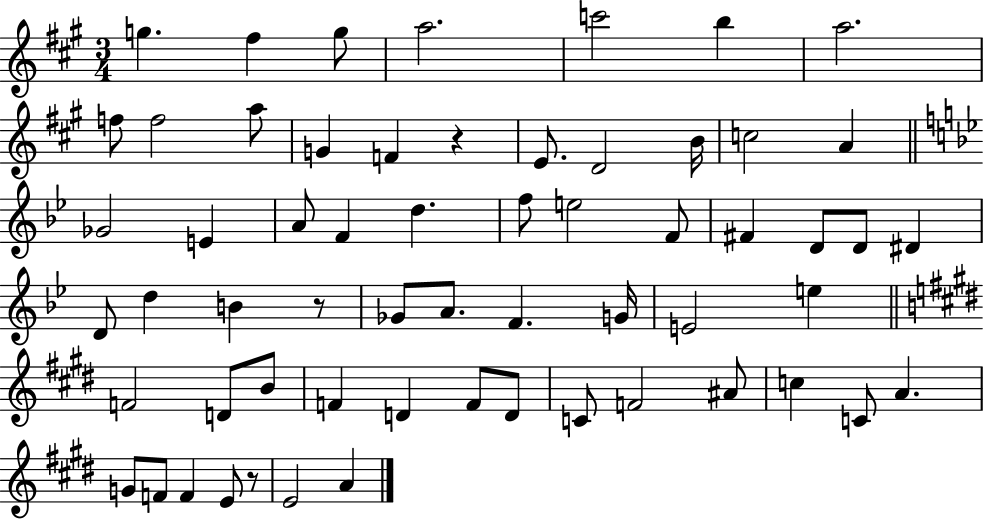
X:1
T:
M:3/4
L:1/8
K:A
=g3 f2 =g | a6 | =c'4 b2 | a6 |
=f =f4 a | =G2 =F2 z2 | E3/2 D4 B/2 | =c4 A2 ||
K:Gm
_G4 =E2 | A F2 d3 | f =e4 F | ^F2 D D ^D2 |
D d2 =B2 z | _G A3/2 F3 =G/2 | =E4 =e2 ||
K:E
=F4 =D B | =F2 =D2 =F =D | =C =F4 ^A | =c2 =C A3 |
=G =F =F2 E z | E4 A2 |]